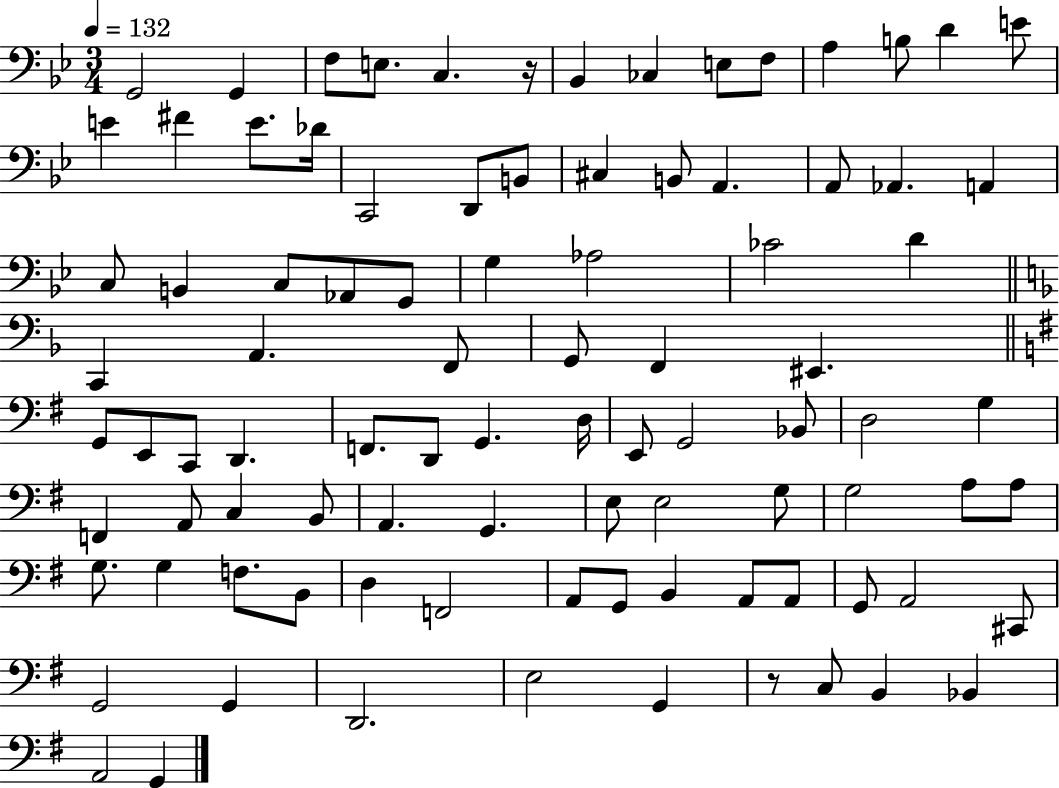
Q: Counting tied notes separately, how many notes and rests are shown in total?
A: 92